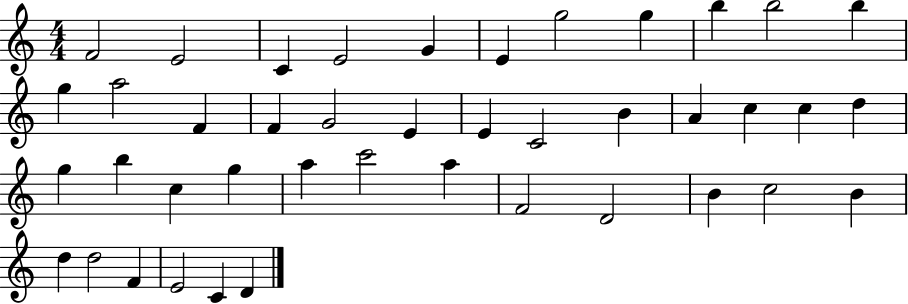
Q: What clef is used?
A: treble